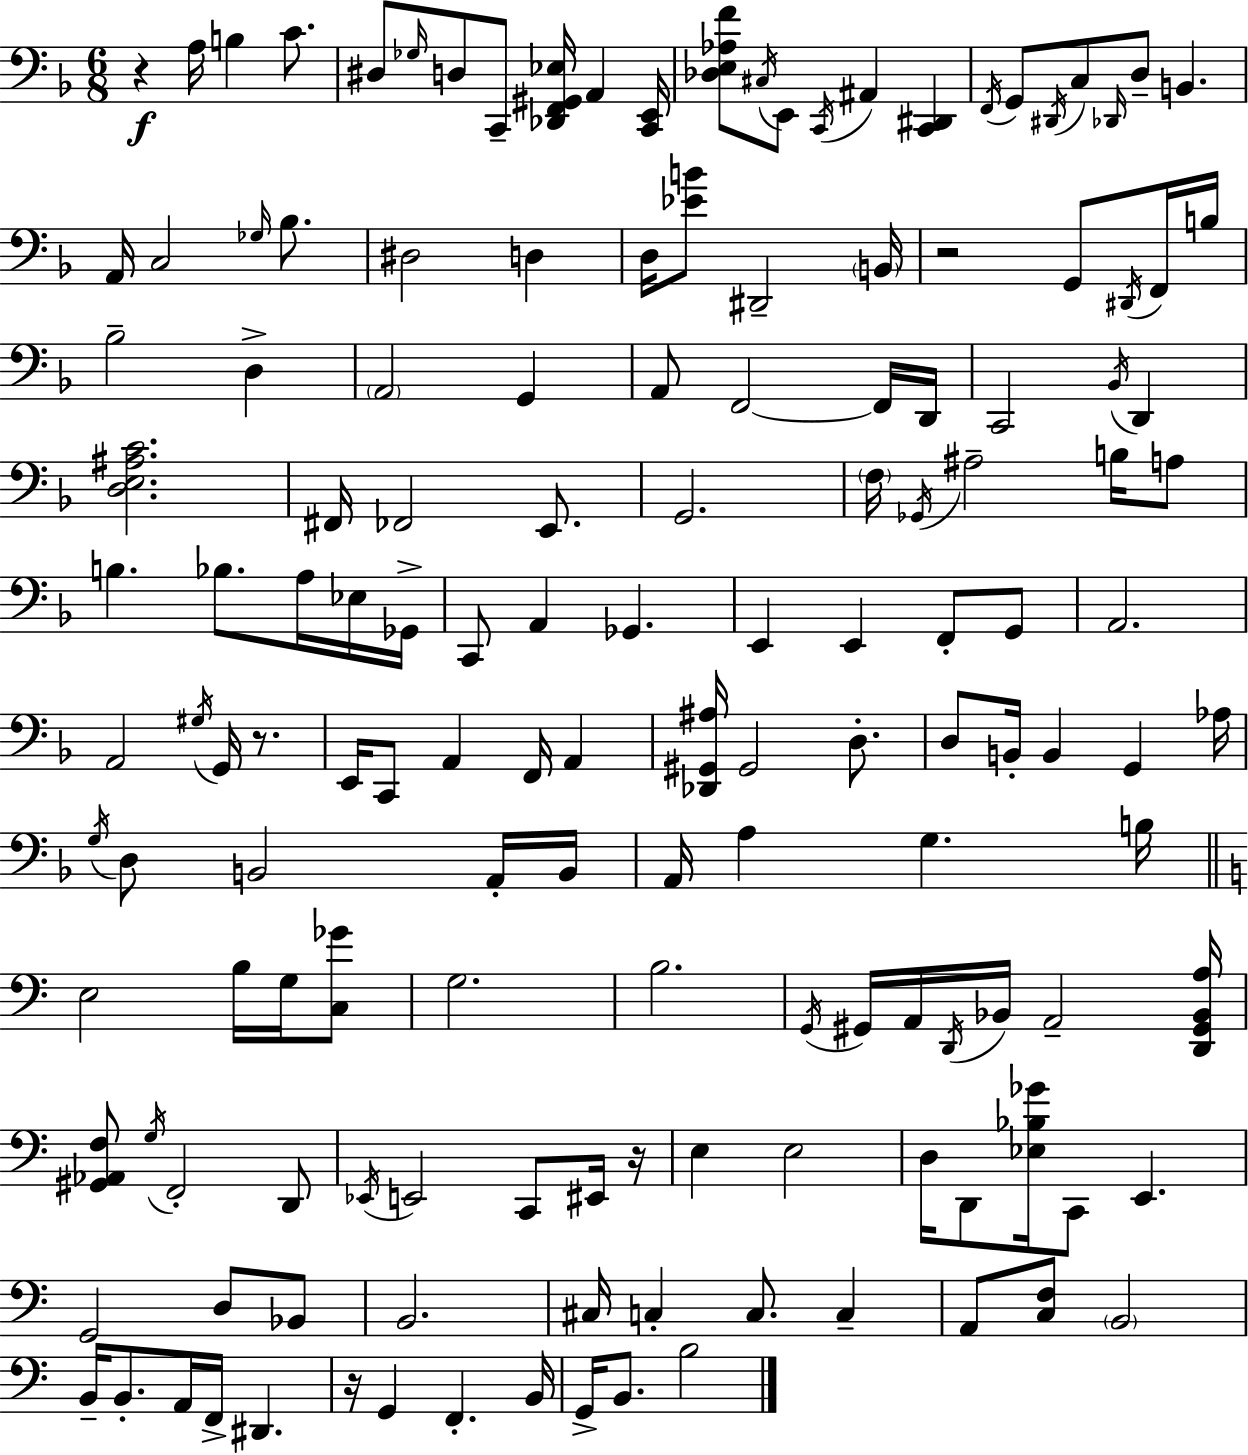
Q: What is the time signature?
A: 6/8